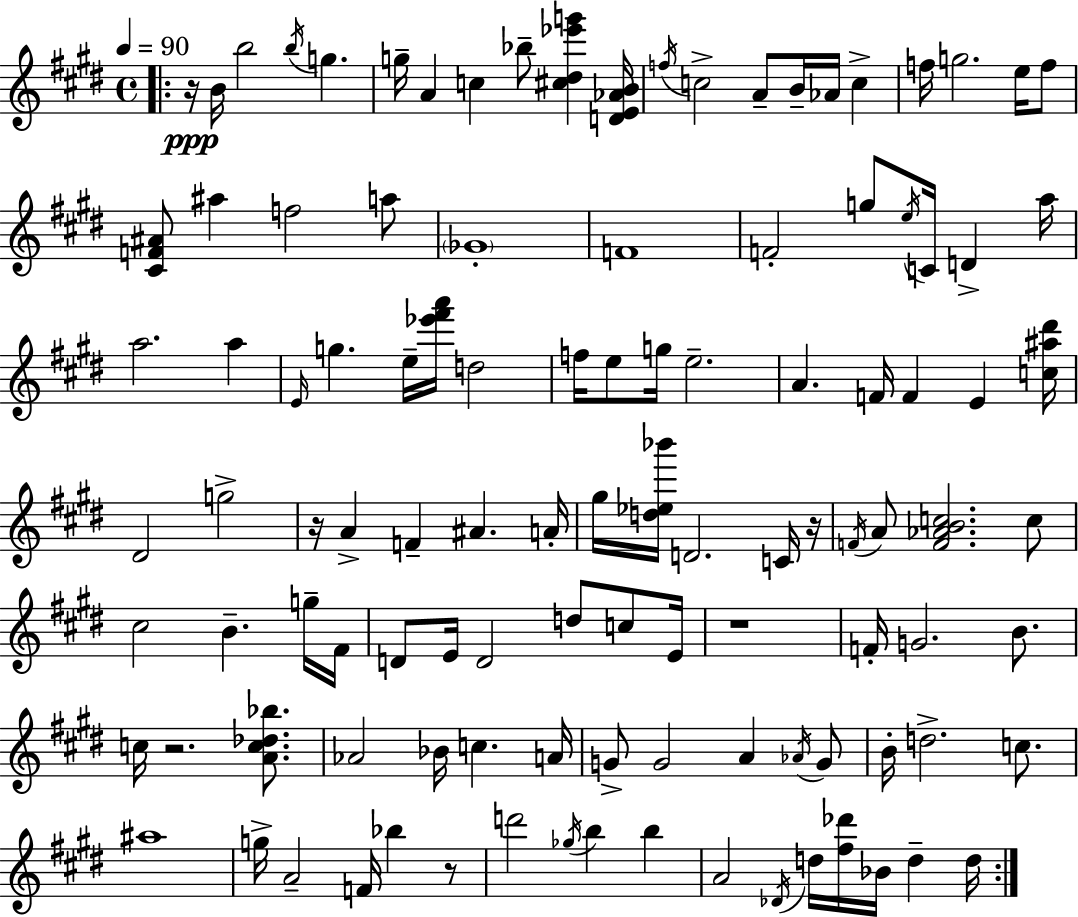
R/s B4/s B5/h {B5/s} G5/q. G5/s A4/q C5/q Bb5/e [C#5,D#5,Eb6,G6]/q [D4,E4,Ab4,B4]/s {F5/s} C5/h A4/e B4/s Ab4/s C5/q F5/s G5/h. E5/s F5/e [C#4,F4,A#4]/e A#5/q F5/h A5/e Gb4/w F4/w F4/h G5/e {E5/s} C4/s D4/q A5/s A5/h. A5/q {E4/s} G5/q. E5/s [Eb6,F#6,A6]/s D5/h F5/s E5/e G5/s E5/h. A4/q. F4/s F4/q E4/q [C5,A#5,D#6]/s D#4/h G5/h R/s A4/q F4/q A#4/q. A4/s G#5/s [D5,Eb5,Bb6]/s D4/h. C4/s R/s {F4/s} A4/e [F4,Ab4,B4,C5]/h. C5/e C#5/h B4/q. G5/s F#4/s D4/e E4/s D4/h D5/e C5/e E4/s R/w F4/s G4/h. B4/e. C5/s R/h. [A4,C5,Db5,Bb5]/e. Ab4/h Bb4/s C5/q. A4/s G4/e G4/h A4/q {Ab4/s} G4/e B4/s D5/h. C5/e. A#5/w G5/s A4/h F4/s Bb5/q R/e D6/h {Gb5/s} B5/q B5/q A4/h {Db4/s} D5/s [F#5,Db6]/s Bb4/s D5/q D5/s